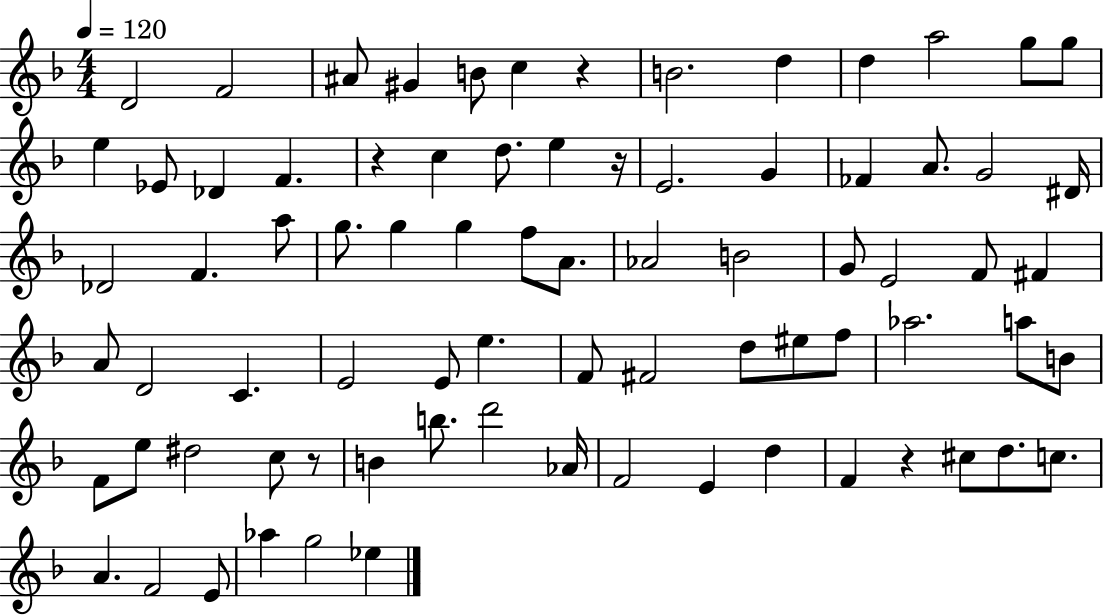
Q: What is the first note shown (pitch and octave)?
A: D4